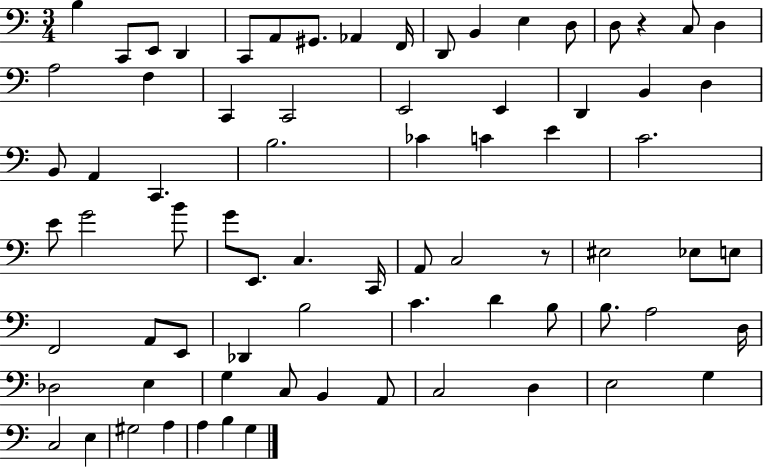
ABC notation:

X:1
T:
M:3/4
L:1/8
K:C clef=bass
B,2 C,, E,, D,,2 | C,, A,, ^G,,3/2 _A,,2 F,,/2 | D,, B,,2 E,2 D, | D, z2 C, D,2 |
A,4 F,2 | C,,2 C,,4 | E,,4 E,,2 | D,,2 B,,2 D,2 |
B,, A,,2 C,,3 | B,6 | _C2 =C2 E2 | C6 |
E G4 B | G E,,3/2 C,3 C,,/2 | A,, C,4 z | ^E,4 _E, =E, |
F,,4 A,, E,, | _D,,2 B,4 | C3 D2 B, | B,3/2 A,4 D,/2 |
_D,4 E,2 | G,2 C, B,,2 A,, | C,4 D,2 | E,4 G,2 |
C,4 E,2 | ^G,4 A,2 | A,2 B,2 G,2 |]